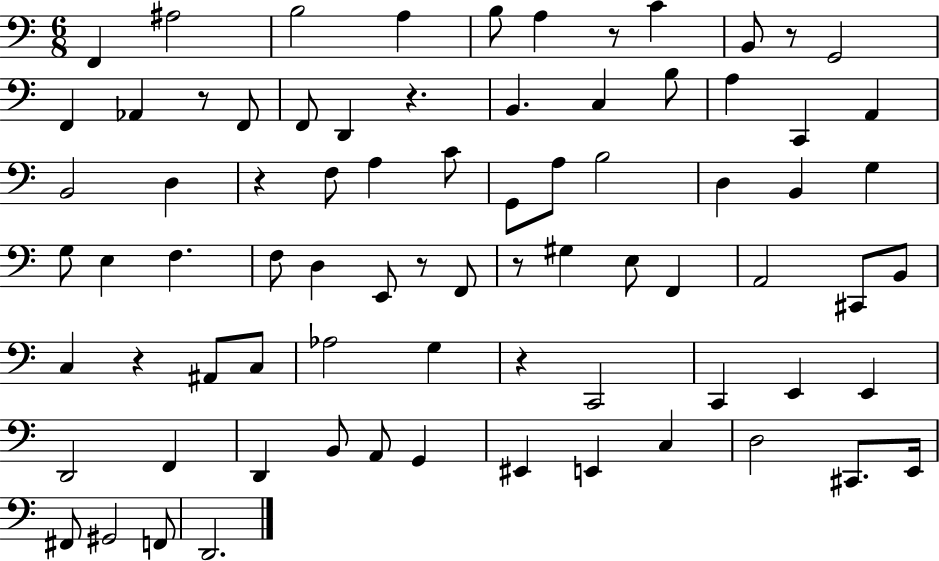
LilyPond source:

{
  \clef bass
  \numericTimeSignature
  \time 6/8
  \key c \major
  f,4 ais2 | b2 a4 | b8 a4 r8 c'4 | b,8 r8 g,2 | \break f,4 aes,4 r8 f,8 | f,8 d,4 r4. | b,4. c4 b8 | a4 c,4 a,4 | \break b,2 d4 | r4 f8 a4 c'8 | g,8 a8 b2 | d4 b,4 g4 | \break g8 e4 f4. | f8 d4 e,8 r8 f,8 | r8 gis4 e8 f,4 | a,2 cis,8 b,8 | \break c4 r4 ais,8 c8 | aes2 g4 | r4 c,2 | c,4 e,4 e,4 | \break d,2 f,4 | d,4 b,8 a,8 g,4 | eis,4 e,4 c4 | d2 cis,8. e,16 | \break fis,8 gis,2 f,8 | d,2. | \bar "|."
}